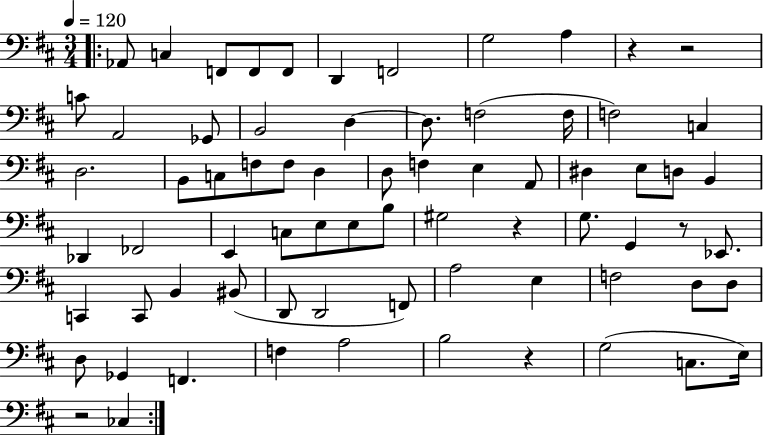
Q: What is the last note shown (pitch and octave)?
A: Cb3